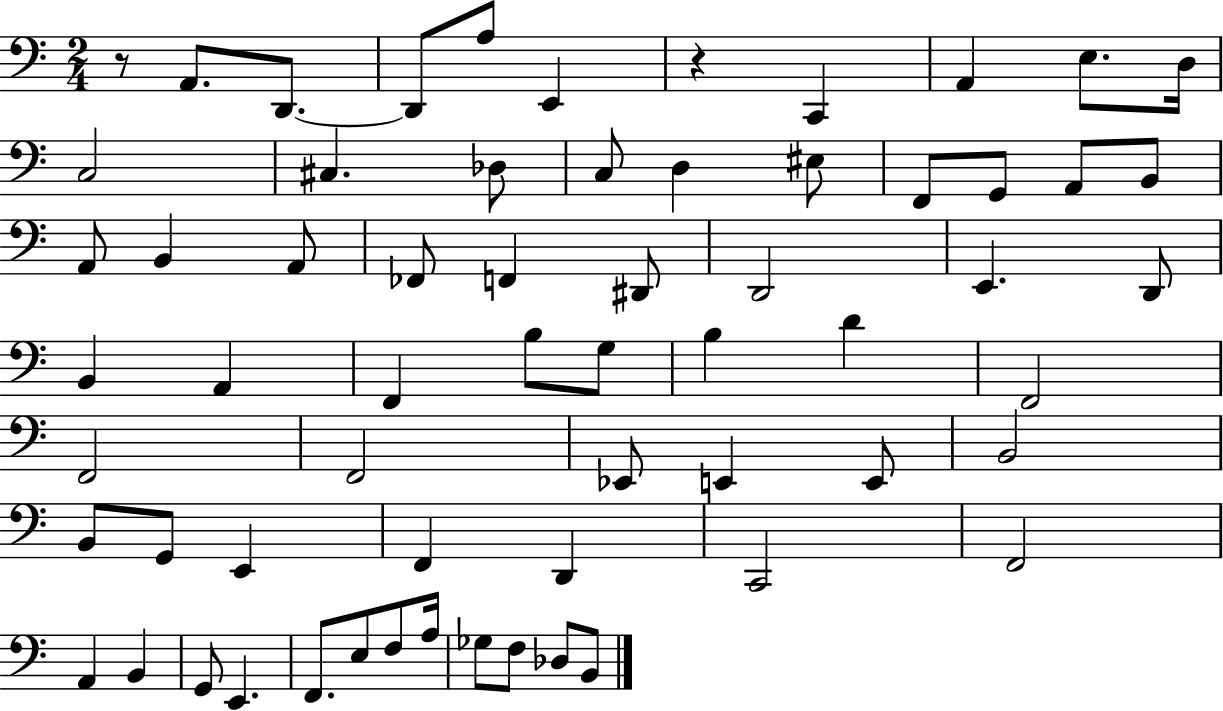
{
  \clef bass
  \numericTimeSignature
  \time 2/4
  \key c \major
  r8 a,8. d,8.~ | d,8 a8 e,4 | r4 c,4 | a,4 e8. d16 | \break c2 | cis4. des8 | c8 d4 eis8 | f,8 g,8 a,8 b,8 | \break a,8 b,4 a,8 | fes,8 f,4 dis,8 | d,2 | e,4. d,8 | \break b,4 a,4 | f,4 b8 g8 | b4 d'4 | f,2 | \break f,2 | f,2 | ees,8 e,4 e,8 | b,2 | \break b,8 g,8 e,4 | f,4 d,4 | c,2 | f,2 | \break a,4 b,4 | g,8 e,4. | f,8. e8 f8 a16 | ges8 f8 des8 b,8 | \break \bar "|."
}